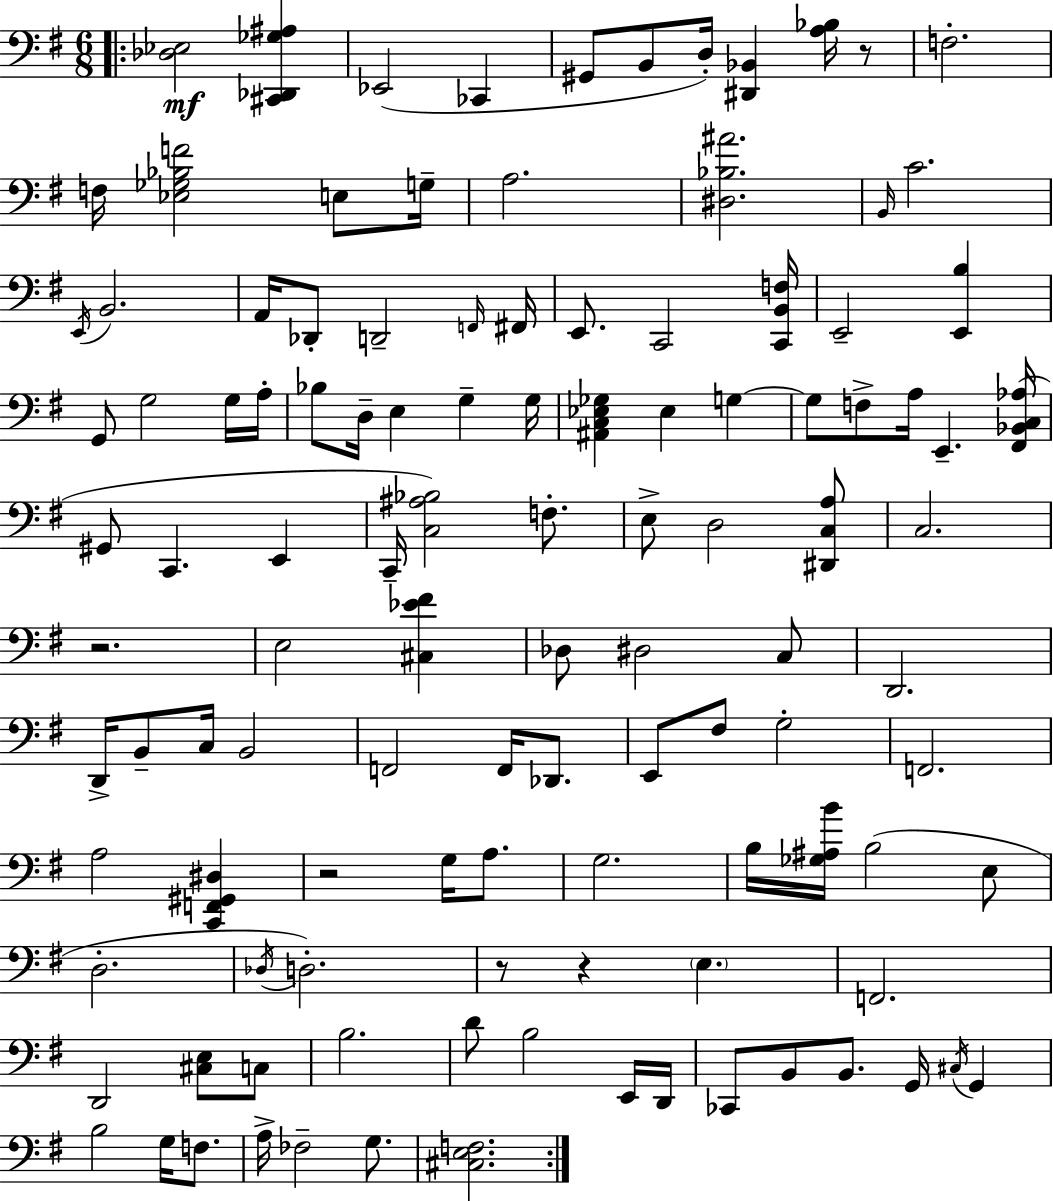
{
  \clef bass
  \numericTimeSignature
  \time 6/8
  \key e \minor
  \repeat volta 2 { \bar ".|:" <des ees>2\mf <cis, des, ges ais>4 | ees,2( ces,4 | gis,8 b,8 d16-.) <dis, bes,>4 <a bes>16 r8 | f2.-. | \break f16 <ees ges bes f'>2 e8 g16-- | a2. | <dis bes ais'>2. | \grace { b,16 } c'2. | \break \acciaccatura { e,16 } b,2. | a,16 des,8-. d,2-- \grace { f,16 } fis,16 | e,8. c,2 <c, b, f>16 | e,2-- <e, b>4 | \break g,8 g2 g16 a16-. | bes8 d16-- e4 g4-- g16 | <ais, c ees ges>4 ees4 g4~ | g8 f8-> a16 e,4.-- <fis, bes, c aes>16( | \break gis,8 c,4. e,4 | c,16-- <c ais bes>2) f8.-. | e8-> d2 <dis, c a>8 | c2. | \break r2. | e2 <cis ees' fis'>4 | des8 dis2 c8 | d,2. | \break d,16-> b,8-- c16 b,2 | f,2 f,16 des,8. | e,8 fis8 g2-. | f,2. | \break a2 <c, f, gis, dis>4 | r2 g16 a8. | g2. | b16 <ges ais b'>16 b2( e8 | \break d2.-. | \acciaccatura { des16 }) d2.-. | r8 r4 \parenthesize e4. | f,2. | \break d,2 <cis e>8 c8 | b2. | d'8 b2 e,16 d,16 | ces,8 b,8 b,8. g,16 \acciaccatura { cis16 } g,4 | \break b2 g16 f8. | a16-> fes2-- g8. | <cis e f>2. | }
}